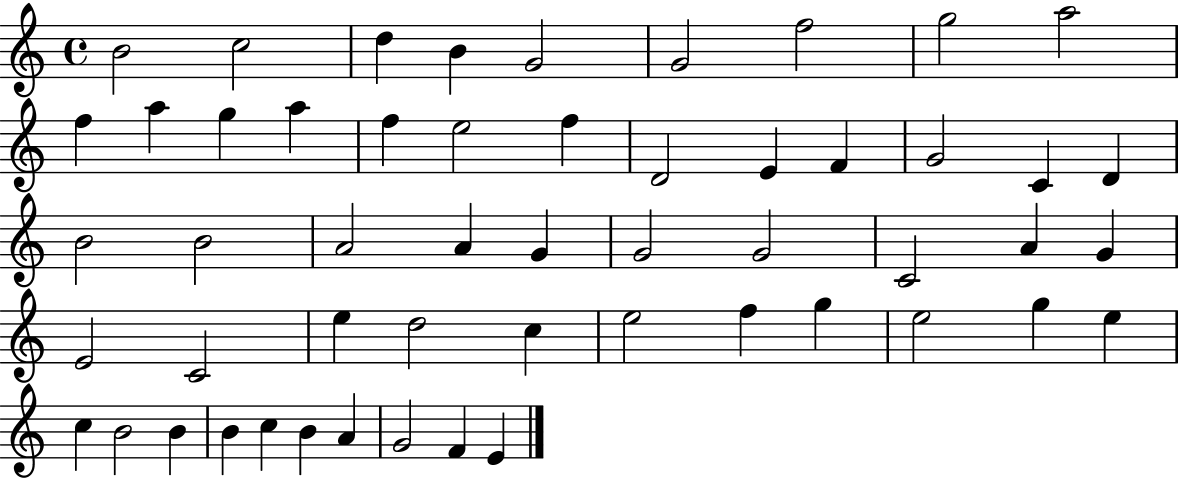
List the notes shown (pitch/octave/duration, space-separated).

B4/h C5/h D5/q B4/q G4/h G4/h F5/h G5/h A5/h F5/q A5/q G5/q A5/q F5/q E5/h F5/q D4/h E4/q F4/q G4/h C4/q D4/q B4/h B4/h A4/h A4/q G4/q G4/h G4/h C4/h A4/q G4/q E4/h C4/h E5/q D5/h C5/q E5/h F5/q G5/q E5/h G5/q E5/q C5/q B4/h B4/q B4/q C5/q B4/q A4/q G4/h F4/q E4/q